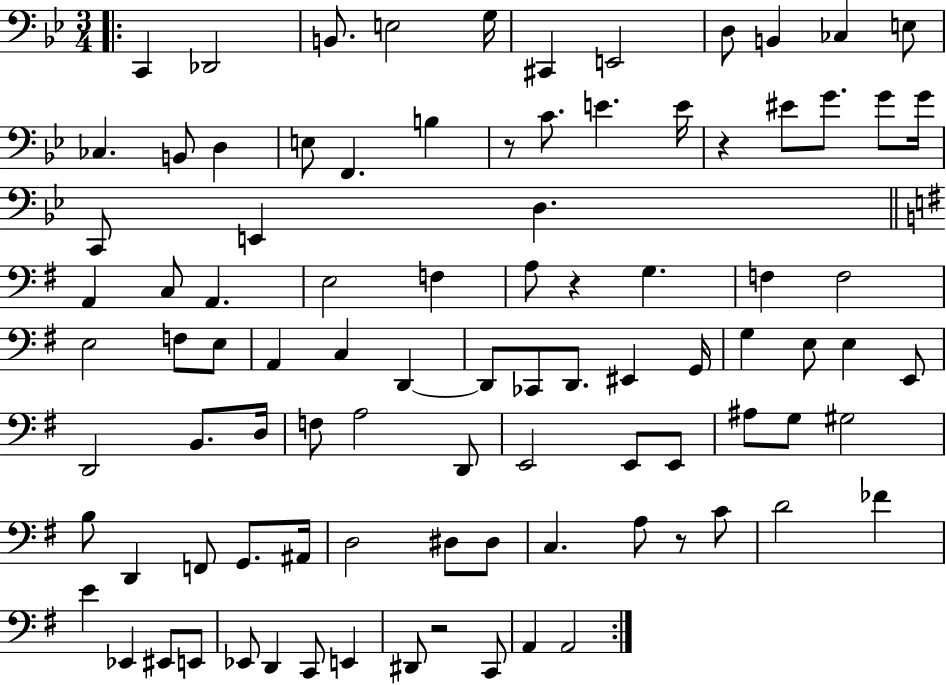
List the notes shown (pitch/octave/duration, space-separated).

C2/q Db2/h B2/e. E3/h G3/s C#2/q E2/h D3/e B2/q Cb3/q E3/e Cb3/q. B2/e D3/q E3/e F2/q. B3/q R/e C4/e. E4/q. E4/s R/q E#4/e G4/e. G4/e G4/s C2/e E2/q D3/q. A2/q C3/e A2/q. E3/h F3/q A3/e R/q G3/q. F3/q F3/h E3/h F3/e E3/e A2/q C3/q D2/q D2/e Cb2/e D2/e. E#2/q G2/s G3/q E3/e E3/q E2/e D2/h B2/e. D3/s F3/e A3/h D2/e E2/h E2/e E2/e A#3/e G3/e G#3/h B3/e D2/q F2/e G2/e. A#2/s D3/h D#3/e D#3/e C3/q. A3/e R/e C4/e D4/h Fb4/q E4/q Eb2/q E#2/e E2/e Eb2/e D2/q C2/e E2/q D#2/e R/h C2/e A2/q A2/h